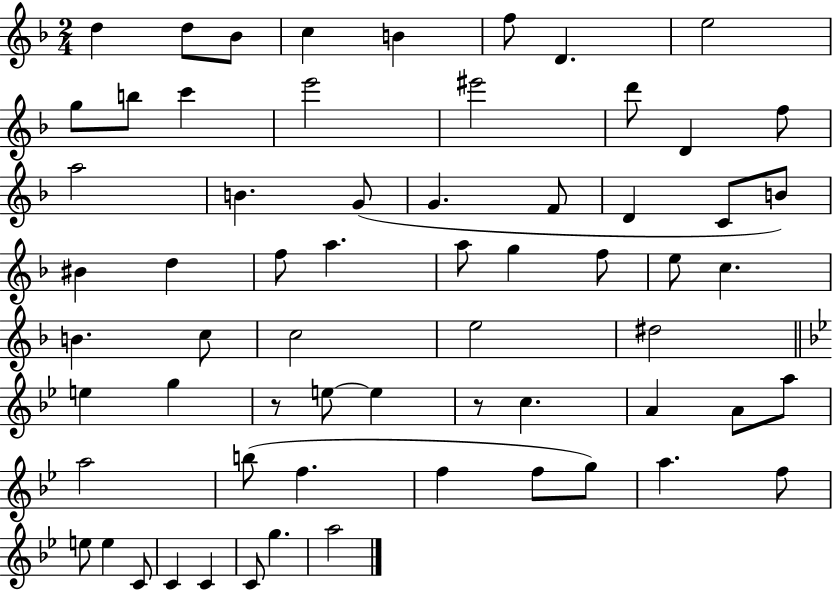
{
  \clef treble
  \numericTimeSignature
  \time 2/4
  \key f \major
  d''4 d''8 bes'8 | c''4 b'4 | f''8 d'4. | e''2 | \break g''8 b''8 c'''4 | e'''2 | eis'''2 | d'''8 d'4 f''8 | \break a''2 | b'4. g'8( | g'4. f'8 | d'4 c'8 b'8) | \break bis'4 d''4 | f''8 a''4. | a''8 g''4 f''8 | e''8 c''4. | \break b'4. c''8 | c''2 | e''2 | dis''2 | \break \bar "||" \break \key bes \major e''4 g''4 | r8 e''8~ e''4 | r8 c''4. | a'4 a'8 a''8 | \break a''2 | b''8( f''4. | f''4 f''8 g''8) | a''4. f''8 | \break e''8 e''4 c'8 | c'4 c'4 | c'8 g''4. | a''2 | \break \bar "|."
}